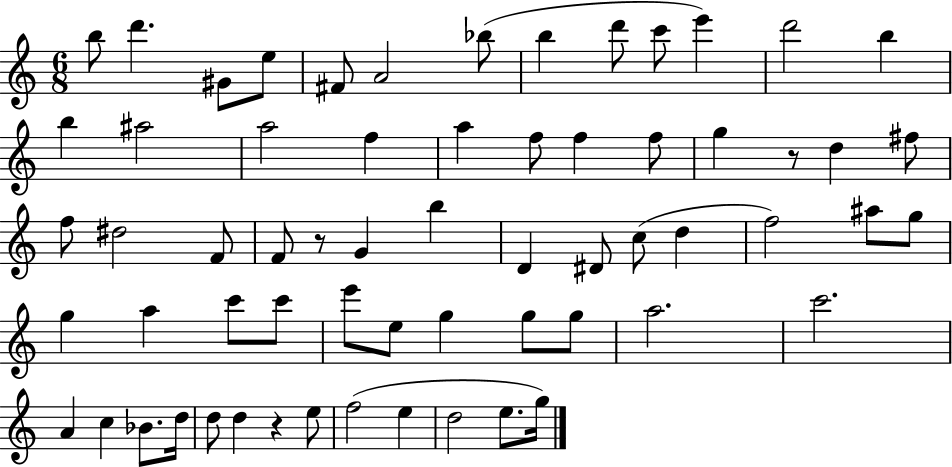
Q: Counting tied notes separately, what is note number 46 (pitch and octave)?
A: G5